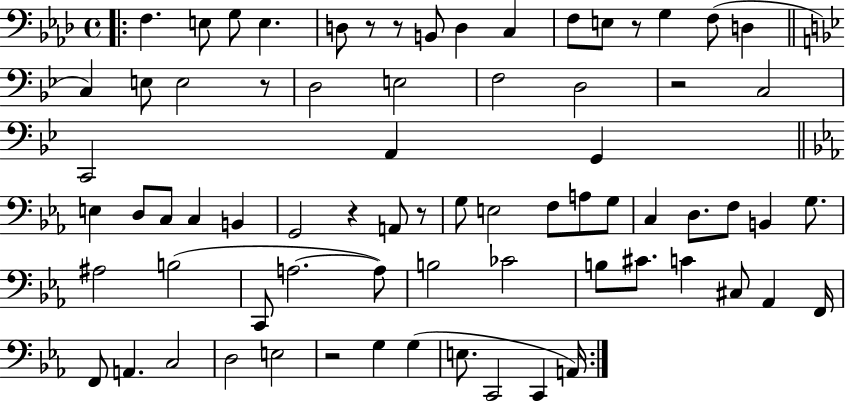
F3/q. E3/e G3/e E3/q. D3/e R/e R/e B2/e D3/q C3/q F3/e E3/e R/e G3/q F3/e D3/q C3/q E3/e E3/h R/e D3/h E3/h F3/h D3/h R/h C3/h C2/h A2/q G2/q E3/q D3/e C3/e C3/q B2/q G2/h R/q A2/e R/e G3/e E3/h F3/e A3/e G3/e C3/q D3/e. F3/e B2/q G3/e. A#3/h B3/h C2/e A3/h. A3/e B3/h Cb4/h B3/e C#4/e. C4/q C#3/e Ab2/q F2/s F2/e A2/q. C3/h D3/h E3/h R/h G3/q G3/q E3/e. C2/h C2/q A2/s